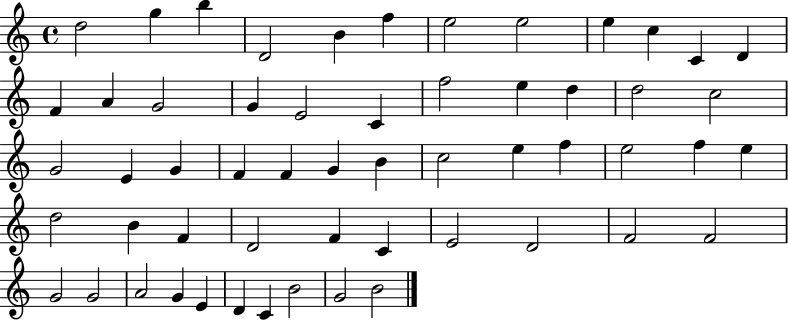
D5/h G5/q B5/q D4/h B4/q F5/q E5/h E5/h E5/q C5/q C4/q D4/q F4/q A4/q G4/h G4/q E4/h C4/q F5/h E5/q D5/q D5/h C5/h G4/h E4/q G4/q F4/q F4/q G4/q B4/q C5/h E5/q F5/q E5/h F5/q E5/q D5/h B4/q F4/q D4/h F4/q C4/q E4/h D4/h F4/h F4/h G4/h G4/h A4/h G4/q E4/q D4/q C4/q B4/h G4/h B4/h